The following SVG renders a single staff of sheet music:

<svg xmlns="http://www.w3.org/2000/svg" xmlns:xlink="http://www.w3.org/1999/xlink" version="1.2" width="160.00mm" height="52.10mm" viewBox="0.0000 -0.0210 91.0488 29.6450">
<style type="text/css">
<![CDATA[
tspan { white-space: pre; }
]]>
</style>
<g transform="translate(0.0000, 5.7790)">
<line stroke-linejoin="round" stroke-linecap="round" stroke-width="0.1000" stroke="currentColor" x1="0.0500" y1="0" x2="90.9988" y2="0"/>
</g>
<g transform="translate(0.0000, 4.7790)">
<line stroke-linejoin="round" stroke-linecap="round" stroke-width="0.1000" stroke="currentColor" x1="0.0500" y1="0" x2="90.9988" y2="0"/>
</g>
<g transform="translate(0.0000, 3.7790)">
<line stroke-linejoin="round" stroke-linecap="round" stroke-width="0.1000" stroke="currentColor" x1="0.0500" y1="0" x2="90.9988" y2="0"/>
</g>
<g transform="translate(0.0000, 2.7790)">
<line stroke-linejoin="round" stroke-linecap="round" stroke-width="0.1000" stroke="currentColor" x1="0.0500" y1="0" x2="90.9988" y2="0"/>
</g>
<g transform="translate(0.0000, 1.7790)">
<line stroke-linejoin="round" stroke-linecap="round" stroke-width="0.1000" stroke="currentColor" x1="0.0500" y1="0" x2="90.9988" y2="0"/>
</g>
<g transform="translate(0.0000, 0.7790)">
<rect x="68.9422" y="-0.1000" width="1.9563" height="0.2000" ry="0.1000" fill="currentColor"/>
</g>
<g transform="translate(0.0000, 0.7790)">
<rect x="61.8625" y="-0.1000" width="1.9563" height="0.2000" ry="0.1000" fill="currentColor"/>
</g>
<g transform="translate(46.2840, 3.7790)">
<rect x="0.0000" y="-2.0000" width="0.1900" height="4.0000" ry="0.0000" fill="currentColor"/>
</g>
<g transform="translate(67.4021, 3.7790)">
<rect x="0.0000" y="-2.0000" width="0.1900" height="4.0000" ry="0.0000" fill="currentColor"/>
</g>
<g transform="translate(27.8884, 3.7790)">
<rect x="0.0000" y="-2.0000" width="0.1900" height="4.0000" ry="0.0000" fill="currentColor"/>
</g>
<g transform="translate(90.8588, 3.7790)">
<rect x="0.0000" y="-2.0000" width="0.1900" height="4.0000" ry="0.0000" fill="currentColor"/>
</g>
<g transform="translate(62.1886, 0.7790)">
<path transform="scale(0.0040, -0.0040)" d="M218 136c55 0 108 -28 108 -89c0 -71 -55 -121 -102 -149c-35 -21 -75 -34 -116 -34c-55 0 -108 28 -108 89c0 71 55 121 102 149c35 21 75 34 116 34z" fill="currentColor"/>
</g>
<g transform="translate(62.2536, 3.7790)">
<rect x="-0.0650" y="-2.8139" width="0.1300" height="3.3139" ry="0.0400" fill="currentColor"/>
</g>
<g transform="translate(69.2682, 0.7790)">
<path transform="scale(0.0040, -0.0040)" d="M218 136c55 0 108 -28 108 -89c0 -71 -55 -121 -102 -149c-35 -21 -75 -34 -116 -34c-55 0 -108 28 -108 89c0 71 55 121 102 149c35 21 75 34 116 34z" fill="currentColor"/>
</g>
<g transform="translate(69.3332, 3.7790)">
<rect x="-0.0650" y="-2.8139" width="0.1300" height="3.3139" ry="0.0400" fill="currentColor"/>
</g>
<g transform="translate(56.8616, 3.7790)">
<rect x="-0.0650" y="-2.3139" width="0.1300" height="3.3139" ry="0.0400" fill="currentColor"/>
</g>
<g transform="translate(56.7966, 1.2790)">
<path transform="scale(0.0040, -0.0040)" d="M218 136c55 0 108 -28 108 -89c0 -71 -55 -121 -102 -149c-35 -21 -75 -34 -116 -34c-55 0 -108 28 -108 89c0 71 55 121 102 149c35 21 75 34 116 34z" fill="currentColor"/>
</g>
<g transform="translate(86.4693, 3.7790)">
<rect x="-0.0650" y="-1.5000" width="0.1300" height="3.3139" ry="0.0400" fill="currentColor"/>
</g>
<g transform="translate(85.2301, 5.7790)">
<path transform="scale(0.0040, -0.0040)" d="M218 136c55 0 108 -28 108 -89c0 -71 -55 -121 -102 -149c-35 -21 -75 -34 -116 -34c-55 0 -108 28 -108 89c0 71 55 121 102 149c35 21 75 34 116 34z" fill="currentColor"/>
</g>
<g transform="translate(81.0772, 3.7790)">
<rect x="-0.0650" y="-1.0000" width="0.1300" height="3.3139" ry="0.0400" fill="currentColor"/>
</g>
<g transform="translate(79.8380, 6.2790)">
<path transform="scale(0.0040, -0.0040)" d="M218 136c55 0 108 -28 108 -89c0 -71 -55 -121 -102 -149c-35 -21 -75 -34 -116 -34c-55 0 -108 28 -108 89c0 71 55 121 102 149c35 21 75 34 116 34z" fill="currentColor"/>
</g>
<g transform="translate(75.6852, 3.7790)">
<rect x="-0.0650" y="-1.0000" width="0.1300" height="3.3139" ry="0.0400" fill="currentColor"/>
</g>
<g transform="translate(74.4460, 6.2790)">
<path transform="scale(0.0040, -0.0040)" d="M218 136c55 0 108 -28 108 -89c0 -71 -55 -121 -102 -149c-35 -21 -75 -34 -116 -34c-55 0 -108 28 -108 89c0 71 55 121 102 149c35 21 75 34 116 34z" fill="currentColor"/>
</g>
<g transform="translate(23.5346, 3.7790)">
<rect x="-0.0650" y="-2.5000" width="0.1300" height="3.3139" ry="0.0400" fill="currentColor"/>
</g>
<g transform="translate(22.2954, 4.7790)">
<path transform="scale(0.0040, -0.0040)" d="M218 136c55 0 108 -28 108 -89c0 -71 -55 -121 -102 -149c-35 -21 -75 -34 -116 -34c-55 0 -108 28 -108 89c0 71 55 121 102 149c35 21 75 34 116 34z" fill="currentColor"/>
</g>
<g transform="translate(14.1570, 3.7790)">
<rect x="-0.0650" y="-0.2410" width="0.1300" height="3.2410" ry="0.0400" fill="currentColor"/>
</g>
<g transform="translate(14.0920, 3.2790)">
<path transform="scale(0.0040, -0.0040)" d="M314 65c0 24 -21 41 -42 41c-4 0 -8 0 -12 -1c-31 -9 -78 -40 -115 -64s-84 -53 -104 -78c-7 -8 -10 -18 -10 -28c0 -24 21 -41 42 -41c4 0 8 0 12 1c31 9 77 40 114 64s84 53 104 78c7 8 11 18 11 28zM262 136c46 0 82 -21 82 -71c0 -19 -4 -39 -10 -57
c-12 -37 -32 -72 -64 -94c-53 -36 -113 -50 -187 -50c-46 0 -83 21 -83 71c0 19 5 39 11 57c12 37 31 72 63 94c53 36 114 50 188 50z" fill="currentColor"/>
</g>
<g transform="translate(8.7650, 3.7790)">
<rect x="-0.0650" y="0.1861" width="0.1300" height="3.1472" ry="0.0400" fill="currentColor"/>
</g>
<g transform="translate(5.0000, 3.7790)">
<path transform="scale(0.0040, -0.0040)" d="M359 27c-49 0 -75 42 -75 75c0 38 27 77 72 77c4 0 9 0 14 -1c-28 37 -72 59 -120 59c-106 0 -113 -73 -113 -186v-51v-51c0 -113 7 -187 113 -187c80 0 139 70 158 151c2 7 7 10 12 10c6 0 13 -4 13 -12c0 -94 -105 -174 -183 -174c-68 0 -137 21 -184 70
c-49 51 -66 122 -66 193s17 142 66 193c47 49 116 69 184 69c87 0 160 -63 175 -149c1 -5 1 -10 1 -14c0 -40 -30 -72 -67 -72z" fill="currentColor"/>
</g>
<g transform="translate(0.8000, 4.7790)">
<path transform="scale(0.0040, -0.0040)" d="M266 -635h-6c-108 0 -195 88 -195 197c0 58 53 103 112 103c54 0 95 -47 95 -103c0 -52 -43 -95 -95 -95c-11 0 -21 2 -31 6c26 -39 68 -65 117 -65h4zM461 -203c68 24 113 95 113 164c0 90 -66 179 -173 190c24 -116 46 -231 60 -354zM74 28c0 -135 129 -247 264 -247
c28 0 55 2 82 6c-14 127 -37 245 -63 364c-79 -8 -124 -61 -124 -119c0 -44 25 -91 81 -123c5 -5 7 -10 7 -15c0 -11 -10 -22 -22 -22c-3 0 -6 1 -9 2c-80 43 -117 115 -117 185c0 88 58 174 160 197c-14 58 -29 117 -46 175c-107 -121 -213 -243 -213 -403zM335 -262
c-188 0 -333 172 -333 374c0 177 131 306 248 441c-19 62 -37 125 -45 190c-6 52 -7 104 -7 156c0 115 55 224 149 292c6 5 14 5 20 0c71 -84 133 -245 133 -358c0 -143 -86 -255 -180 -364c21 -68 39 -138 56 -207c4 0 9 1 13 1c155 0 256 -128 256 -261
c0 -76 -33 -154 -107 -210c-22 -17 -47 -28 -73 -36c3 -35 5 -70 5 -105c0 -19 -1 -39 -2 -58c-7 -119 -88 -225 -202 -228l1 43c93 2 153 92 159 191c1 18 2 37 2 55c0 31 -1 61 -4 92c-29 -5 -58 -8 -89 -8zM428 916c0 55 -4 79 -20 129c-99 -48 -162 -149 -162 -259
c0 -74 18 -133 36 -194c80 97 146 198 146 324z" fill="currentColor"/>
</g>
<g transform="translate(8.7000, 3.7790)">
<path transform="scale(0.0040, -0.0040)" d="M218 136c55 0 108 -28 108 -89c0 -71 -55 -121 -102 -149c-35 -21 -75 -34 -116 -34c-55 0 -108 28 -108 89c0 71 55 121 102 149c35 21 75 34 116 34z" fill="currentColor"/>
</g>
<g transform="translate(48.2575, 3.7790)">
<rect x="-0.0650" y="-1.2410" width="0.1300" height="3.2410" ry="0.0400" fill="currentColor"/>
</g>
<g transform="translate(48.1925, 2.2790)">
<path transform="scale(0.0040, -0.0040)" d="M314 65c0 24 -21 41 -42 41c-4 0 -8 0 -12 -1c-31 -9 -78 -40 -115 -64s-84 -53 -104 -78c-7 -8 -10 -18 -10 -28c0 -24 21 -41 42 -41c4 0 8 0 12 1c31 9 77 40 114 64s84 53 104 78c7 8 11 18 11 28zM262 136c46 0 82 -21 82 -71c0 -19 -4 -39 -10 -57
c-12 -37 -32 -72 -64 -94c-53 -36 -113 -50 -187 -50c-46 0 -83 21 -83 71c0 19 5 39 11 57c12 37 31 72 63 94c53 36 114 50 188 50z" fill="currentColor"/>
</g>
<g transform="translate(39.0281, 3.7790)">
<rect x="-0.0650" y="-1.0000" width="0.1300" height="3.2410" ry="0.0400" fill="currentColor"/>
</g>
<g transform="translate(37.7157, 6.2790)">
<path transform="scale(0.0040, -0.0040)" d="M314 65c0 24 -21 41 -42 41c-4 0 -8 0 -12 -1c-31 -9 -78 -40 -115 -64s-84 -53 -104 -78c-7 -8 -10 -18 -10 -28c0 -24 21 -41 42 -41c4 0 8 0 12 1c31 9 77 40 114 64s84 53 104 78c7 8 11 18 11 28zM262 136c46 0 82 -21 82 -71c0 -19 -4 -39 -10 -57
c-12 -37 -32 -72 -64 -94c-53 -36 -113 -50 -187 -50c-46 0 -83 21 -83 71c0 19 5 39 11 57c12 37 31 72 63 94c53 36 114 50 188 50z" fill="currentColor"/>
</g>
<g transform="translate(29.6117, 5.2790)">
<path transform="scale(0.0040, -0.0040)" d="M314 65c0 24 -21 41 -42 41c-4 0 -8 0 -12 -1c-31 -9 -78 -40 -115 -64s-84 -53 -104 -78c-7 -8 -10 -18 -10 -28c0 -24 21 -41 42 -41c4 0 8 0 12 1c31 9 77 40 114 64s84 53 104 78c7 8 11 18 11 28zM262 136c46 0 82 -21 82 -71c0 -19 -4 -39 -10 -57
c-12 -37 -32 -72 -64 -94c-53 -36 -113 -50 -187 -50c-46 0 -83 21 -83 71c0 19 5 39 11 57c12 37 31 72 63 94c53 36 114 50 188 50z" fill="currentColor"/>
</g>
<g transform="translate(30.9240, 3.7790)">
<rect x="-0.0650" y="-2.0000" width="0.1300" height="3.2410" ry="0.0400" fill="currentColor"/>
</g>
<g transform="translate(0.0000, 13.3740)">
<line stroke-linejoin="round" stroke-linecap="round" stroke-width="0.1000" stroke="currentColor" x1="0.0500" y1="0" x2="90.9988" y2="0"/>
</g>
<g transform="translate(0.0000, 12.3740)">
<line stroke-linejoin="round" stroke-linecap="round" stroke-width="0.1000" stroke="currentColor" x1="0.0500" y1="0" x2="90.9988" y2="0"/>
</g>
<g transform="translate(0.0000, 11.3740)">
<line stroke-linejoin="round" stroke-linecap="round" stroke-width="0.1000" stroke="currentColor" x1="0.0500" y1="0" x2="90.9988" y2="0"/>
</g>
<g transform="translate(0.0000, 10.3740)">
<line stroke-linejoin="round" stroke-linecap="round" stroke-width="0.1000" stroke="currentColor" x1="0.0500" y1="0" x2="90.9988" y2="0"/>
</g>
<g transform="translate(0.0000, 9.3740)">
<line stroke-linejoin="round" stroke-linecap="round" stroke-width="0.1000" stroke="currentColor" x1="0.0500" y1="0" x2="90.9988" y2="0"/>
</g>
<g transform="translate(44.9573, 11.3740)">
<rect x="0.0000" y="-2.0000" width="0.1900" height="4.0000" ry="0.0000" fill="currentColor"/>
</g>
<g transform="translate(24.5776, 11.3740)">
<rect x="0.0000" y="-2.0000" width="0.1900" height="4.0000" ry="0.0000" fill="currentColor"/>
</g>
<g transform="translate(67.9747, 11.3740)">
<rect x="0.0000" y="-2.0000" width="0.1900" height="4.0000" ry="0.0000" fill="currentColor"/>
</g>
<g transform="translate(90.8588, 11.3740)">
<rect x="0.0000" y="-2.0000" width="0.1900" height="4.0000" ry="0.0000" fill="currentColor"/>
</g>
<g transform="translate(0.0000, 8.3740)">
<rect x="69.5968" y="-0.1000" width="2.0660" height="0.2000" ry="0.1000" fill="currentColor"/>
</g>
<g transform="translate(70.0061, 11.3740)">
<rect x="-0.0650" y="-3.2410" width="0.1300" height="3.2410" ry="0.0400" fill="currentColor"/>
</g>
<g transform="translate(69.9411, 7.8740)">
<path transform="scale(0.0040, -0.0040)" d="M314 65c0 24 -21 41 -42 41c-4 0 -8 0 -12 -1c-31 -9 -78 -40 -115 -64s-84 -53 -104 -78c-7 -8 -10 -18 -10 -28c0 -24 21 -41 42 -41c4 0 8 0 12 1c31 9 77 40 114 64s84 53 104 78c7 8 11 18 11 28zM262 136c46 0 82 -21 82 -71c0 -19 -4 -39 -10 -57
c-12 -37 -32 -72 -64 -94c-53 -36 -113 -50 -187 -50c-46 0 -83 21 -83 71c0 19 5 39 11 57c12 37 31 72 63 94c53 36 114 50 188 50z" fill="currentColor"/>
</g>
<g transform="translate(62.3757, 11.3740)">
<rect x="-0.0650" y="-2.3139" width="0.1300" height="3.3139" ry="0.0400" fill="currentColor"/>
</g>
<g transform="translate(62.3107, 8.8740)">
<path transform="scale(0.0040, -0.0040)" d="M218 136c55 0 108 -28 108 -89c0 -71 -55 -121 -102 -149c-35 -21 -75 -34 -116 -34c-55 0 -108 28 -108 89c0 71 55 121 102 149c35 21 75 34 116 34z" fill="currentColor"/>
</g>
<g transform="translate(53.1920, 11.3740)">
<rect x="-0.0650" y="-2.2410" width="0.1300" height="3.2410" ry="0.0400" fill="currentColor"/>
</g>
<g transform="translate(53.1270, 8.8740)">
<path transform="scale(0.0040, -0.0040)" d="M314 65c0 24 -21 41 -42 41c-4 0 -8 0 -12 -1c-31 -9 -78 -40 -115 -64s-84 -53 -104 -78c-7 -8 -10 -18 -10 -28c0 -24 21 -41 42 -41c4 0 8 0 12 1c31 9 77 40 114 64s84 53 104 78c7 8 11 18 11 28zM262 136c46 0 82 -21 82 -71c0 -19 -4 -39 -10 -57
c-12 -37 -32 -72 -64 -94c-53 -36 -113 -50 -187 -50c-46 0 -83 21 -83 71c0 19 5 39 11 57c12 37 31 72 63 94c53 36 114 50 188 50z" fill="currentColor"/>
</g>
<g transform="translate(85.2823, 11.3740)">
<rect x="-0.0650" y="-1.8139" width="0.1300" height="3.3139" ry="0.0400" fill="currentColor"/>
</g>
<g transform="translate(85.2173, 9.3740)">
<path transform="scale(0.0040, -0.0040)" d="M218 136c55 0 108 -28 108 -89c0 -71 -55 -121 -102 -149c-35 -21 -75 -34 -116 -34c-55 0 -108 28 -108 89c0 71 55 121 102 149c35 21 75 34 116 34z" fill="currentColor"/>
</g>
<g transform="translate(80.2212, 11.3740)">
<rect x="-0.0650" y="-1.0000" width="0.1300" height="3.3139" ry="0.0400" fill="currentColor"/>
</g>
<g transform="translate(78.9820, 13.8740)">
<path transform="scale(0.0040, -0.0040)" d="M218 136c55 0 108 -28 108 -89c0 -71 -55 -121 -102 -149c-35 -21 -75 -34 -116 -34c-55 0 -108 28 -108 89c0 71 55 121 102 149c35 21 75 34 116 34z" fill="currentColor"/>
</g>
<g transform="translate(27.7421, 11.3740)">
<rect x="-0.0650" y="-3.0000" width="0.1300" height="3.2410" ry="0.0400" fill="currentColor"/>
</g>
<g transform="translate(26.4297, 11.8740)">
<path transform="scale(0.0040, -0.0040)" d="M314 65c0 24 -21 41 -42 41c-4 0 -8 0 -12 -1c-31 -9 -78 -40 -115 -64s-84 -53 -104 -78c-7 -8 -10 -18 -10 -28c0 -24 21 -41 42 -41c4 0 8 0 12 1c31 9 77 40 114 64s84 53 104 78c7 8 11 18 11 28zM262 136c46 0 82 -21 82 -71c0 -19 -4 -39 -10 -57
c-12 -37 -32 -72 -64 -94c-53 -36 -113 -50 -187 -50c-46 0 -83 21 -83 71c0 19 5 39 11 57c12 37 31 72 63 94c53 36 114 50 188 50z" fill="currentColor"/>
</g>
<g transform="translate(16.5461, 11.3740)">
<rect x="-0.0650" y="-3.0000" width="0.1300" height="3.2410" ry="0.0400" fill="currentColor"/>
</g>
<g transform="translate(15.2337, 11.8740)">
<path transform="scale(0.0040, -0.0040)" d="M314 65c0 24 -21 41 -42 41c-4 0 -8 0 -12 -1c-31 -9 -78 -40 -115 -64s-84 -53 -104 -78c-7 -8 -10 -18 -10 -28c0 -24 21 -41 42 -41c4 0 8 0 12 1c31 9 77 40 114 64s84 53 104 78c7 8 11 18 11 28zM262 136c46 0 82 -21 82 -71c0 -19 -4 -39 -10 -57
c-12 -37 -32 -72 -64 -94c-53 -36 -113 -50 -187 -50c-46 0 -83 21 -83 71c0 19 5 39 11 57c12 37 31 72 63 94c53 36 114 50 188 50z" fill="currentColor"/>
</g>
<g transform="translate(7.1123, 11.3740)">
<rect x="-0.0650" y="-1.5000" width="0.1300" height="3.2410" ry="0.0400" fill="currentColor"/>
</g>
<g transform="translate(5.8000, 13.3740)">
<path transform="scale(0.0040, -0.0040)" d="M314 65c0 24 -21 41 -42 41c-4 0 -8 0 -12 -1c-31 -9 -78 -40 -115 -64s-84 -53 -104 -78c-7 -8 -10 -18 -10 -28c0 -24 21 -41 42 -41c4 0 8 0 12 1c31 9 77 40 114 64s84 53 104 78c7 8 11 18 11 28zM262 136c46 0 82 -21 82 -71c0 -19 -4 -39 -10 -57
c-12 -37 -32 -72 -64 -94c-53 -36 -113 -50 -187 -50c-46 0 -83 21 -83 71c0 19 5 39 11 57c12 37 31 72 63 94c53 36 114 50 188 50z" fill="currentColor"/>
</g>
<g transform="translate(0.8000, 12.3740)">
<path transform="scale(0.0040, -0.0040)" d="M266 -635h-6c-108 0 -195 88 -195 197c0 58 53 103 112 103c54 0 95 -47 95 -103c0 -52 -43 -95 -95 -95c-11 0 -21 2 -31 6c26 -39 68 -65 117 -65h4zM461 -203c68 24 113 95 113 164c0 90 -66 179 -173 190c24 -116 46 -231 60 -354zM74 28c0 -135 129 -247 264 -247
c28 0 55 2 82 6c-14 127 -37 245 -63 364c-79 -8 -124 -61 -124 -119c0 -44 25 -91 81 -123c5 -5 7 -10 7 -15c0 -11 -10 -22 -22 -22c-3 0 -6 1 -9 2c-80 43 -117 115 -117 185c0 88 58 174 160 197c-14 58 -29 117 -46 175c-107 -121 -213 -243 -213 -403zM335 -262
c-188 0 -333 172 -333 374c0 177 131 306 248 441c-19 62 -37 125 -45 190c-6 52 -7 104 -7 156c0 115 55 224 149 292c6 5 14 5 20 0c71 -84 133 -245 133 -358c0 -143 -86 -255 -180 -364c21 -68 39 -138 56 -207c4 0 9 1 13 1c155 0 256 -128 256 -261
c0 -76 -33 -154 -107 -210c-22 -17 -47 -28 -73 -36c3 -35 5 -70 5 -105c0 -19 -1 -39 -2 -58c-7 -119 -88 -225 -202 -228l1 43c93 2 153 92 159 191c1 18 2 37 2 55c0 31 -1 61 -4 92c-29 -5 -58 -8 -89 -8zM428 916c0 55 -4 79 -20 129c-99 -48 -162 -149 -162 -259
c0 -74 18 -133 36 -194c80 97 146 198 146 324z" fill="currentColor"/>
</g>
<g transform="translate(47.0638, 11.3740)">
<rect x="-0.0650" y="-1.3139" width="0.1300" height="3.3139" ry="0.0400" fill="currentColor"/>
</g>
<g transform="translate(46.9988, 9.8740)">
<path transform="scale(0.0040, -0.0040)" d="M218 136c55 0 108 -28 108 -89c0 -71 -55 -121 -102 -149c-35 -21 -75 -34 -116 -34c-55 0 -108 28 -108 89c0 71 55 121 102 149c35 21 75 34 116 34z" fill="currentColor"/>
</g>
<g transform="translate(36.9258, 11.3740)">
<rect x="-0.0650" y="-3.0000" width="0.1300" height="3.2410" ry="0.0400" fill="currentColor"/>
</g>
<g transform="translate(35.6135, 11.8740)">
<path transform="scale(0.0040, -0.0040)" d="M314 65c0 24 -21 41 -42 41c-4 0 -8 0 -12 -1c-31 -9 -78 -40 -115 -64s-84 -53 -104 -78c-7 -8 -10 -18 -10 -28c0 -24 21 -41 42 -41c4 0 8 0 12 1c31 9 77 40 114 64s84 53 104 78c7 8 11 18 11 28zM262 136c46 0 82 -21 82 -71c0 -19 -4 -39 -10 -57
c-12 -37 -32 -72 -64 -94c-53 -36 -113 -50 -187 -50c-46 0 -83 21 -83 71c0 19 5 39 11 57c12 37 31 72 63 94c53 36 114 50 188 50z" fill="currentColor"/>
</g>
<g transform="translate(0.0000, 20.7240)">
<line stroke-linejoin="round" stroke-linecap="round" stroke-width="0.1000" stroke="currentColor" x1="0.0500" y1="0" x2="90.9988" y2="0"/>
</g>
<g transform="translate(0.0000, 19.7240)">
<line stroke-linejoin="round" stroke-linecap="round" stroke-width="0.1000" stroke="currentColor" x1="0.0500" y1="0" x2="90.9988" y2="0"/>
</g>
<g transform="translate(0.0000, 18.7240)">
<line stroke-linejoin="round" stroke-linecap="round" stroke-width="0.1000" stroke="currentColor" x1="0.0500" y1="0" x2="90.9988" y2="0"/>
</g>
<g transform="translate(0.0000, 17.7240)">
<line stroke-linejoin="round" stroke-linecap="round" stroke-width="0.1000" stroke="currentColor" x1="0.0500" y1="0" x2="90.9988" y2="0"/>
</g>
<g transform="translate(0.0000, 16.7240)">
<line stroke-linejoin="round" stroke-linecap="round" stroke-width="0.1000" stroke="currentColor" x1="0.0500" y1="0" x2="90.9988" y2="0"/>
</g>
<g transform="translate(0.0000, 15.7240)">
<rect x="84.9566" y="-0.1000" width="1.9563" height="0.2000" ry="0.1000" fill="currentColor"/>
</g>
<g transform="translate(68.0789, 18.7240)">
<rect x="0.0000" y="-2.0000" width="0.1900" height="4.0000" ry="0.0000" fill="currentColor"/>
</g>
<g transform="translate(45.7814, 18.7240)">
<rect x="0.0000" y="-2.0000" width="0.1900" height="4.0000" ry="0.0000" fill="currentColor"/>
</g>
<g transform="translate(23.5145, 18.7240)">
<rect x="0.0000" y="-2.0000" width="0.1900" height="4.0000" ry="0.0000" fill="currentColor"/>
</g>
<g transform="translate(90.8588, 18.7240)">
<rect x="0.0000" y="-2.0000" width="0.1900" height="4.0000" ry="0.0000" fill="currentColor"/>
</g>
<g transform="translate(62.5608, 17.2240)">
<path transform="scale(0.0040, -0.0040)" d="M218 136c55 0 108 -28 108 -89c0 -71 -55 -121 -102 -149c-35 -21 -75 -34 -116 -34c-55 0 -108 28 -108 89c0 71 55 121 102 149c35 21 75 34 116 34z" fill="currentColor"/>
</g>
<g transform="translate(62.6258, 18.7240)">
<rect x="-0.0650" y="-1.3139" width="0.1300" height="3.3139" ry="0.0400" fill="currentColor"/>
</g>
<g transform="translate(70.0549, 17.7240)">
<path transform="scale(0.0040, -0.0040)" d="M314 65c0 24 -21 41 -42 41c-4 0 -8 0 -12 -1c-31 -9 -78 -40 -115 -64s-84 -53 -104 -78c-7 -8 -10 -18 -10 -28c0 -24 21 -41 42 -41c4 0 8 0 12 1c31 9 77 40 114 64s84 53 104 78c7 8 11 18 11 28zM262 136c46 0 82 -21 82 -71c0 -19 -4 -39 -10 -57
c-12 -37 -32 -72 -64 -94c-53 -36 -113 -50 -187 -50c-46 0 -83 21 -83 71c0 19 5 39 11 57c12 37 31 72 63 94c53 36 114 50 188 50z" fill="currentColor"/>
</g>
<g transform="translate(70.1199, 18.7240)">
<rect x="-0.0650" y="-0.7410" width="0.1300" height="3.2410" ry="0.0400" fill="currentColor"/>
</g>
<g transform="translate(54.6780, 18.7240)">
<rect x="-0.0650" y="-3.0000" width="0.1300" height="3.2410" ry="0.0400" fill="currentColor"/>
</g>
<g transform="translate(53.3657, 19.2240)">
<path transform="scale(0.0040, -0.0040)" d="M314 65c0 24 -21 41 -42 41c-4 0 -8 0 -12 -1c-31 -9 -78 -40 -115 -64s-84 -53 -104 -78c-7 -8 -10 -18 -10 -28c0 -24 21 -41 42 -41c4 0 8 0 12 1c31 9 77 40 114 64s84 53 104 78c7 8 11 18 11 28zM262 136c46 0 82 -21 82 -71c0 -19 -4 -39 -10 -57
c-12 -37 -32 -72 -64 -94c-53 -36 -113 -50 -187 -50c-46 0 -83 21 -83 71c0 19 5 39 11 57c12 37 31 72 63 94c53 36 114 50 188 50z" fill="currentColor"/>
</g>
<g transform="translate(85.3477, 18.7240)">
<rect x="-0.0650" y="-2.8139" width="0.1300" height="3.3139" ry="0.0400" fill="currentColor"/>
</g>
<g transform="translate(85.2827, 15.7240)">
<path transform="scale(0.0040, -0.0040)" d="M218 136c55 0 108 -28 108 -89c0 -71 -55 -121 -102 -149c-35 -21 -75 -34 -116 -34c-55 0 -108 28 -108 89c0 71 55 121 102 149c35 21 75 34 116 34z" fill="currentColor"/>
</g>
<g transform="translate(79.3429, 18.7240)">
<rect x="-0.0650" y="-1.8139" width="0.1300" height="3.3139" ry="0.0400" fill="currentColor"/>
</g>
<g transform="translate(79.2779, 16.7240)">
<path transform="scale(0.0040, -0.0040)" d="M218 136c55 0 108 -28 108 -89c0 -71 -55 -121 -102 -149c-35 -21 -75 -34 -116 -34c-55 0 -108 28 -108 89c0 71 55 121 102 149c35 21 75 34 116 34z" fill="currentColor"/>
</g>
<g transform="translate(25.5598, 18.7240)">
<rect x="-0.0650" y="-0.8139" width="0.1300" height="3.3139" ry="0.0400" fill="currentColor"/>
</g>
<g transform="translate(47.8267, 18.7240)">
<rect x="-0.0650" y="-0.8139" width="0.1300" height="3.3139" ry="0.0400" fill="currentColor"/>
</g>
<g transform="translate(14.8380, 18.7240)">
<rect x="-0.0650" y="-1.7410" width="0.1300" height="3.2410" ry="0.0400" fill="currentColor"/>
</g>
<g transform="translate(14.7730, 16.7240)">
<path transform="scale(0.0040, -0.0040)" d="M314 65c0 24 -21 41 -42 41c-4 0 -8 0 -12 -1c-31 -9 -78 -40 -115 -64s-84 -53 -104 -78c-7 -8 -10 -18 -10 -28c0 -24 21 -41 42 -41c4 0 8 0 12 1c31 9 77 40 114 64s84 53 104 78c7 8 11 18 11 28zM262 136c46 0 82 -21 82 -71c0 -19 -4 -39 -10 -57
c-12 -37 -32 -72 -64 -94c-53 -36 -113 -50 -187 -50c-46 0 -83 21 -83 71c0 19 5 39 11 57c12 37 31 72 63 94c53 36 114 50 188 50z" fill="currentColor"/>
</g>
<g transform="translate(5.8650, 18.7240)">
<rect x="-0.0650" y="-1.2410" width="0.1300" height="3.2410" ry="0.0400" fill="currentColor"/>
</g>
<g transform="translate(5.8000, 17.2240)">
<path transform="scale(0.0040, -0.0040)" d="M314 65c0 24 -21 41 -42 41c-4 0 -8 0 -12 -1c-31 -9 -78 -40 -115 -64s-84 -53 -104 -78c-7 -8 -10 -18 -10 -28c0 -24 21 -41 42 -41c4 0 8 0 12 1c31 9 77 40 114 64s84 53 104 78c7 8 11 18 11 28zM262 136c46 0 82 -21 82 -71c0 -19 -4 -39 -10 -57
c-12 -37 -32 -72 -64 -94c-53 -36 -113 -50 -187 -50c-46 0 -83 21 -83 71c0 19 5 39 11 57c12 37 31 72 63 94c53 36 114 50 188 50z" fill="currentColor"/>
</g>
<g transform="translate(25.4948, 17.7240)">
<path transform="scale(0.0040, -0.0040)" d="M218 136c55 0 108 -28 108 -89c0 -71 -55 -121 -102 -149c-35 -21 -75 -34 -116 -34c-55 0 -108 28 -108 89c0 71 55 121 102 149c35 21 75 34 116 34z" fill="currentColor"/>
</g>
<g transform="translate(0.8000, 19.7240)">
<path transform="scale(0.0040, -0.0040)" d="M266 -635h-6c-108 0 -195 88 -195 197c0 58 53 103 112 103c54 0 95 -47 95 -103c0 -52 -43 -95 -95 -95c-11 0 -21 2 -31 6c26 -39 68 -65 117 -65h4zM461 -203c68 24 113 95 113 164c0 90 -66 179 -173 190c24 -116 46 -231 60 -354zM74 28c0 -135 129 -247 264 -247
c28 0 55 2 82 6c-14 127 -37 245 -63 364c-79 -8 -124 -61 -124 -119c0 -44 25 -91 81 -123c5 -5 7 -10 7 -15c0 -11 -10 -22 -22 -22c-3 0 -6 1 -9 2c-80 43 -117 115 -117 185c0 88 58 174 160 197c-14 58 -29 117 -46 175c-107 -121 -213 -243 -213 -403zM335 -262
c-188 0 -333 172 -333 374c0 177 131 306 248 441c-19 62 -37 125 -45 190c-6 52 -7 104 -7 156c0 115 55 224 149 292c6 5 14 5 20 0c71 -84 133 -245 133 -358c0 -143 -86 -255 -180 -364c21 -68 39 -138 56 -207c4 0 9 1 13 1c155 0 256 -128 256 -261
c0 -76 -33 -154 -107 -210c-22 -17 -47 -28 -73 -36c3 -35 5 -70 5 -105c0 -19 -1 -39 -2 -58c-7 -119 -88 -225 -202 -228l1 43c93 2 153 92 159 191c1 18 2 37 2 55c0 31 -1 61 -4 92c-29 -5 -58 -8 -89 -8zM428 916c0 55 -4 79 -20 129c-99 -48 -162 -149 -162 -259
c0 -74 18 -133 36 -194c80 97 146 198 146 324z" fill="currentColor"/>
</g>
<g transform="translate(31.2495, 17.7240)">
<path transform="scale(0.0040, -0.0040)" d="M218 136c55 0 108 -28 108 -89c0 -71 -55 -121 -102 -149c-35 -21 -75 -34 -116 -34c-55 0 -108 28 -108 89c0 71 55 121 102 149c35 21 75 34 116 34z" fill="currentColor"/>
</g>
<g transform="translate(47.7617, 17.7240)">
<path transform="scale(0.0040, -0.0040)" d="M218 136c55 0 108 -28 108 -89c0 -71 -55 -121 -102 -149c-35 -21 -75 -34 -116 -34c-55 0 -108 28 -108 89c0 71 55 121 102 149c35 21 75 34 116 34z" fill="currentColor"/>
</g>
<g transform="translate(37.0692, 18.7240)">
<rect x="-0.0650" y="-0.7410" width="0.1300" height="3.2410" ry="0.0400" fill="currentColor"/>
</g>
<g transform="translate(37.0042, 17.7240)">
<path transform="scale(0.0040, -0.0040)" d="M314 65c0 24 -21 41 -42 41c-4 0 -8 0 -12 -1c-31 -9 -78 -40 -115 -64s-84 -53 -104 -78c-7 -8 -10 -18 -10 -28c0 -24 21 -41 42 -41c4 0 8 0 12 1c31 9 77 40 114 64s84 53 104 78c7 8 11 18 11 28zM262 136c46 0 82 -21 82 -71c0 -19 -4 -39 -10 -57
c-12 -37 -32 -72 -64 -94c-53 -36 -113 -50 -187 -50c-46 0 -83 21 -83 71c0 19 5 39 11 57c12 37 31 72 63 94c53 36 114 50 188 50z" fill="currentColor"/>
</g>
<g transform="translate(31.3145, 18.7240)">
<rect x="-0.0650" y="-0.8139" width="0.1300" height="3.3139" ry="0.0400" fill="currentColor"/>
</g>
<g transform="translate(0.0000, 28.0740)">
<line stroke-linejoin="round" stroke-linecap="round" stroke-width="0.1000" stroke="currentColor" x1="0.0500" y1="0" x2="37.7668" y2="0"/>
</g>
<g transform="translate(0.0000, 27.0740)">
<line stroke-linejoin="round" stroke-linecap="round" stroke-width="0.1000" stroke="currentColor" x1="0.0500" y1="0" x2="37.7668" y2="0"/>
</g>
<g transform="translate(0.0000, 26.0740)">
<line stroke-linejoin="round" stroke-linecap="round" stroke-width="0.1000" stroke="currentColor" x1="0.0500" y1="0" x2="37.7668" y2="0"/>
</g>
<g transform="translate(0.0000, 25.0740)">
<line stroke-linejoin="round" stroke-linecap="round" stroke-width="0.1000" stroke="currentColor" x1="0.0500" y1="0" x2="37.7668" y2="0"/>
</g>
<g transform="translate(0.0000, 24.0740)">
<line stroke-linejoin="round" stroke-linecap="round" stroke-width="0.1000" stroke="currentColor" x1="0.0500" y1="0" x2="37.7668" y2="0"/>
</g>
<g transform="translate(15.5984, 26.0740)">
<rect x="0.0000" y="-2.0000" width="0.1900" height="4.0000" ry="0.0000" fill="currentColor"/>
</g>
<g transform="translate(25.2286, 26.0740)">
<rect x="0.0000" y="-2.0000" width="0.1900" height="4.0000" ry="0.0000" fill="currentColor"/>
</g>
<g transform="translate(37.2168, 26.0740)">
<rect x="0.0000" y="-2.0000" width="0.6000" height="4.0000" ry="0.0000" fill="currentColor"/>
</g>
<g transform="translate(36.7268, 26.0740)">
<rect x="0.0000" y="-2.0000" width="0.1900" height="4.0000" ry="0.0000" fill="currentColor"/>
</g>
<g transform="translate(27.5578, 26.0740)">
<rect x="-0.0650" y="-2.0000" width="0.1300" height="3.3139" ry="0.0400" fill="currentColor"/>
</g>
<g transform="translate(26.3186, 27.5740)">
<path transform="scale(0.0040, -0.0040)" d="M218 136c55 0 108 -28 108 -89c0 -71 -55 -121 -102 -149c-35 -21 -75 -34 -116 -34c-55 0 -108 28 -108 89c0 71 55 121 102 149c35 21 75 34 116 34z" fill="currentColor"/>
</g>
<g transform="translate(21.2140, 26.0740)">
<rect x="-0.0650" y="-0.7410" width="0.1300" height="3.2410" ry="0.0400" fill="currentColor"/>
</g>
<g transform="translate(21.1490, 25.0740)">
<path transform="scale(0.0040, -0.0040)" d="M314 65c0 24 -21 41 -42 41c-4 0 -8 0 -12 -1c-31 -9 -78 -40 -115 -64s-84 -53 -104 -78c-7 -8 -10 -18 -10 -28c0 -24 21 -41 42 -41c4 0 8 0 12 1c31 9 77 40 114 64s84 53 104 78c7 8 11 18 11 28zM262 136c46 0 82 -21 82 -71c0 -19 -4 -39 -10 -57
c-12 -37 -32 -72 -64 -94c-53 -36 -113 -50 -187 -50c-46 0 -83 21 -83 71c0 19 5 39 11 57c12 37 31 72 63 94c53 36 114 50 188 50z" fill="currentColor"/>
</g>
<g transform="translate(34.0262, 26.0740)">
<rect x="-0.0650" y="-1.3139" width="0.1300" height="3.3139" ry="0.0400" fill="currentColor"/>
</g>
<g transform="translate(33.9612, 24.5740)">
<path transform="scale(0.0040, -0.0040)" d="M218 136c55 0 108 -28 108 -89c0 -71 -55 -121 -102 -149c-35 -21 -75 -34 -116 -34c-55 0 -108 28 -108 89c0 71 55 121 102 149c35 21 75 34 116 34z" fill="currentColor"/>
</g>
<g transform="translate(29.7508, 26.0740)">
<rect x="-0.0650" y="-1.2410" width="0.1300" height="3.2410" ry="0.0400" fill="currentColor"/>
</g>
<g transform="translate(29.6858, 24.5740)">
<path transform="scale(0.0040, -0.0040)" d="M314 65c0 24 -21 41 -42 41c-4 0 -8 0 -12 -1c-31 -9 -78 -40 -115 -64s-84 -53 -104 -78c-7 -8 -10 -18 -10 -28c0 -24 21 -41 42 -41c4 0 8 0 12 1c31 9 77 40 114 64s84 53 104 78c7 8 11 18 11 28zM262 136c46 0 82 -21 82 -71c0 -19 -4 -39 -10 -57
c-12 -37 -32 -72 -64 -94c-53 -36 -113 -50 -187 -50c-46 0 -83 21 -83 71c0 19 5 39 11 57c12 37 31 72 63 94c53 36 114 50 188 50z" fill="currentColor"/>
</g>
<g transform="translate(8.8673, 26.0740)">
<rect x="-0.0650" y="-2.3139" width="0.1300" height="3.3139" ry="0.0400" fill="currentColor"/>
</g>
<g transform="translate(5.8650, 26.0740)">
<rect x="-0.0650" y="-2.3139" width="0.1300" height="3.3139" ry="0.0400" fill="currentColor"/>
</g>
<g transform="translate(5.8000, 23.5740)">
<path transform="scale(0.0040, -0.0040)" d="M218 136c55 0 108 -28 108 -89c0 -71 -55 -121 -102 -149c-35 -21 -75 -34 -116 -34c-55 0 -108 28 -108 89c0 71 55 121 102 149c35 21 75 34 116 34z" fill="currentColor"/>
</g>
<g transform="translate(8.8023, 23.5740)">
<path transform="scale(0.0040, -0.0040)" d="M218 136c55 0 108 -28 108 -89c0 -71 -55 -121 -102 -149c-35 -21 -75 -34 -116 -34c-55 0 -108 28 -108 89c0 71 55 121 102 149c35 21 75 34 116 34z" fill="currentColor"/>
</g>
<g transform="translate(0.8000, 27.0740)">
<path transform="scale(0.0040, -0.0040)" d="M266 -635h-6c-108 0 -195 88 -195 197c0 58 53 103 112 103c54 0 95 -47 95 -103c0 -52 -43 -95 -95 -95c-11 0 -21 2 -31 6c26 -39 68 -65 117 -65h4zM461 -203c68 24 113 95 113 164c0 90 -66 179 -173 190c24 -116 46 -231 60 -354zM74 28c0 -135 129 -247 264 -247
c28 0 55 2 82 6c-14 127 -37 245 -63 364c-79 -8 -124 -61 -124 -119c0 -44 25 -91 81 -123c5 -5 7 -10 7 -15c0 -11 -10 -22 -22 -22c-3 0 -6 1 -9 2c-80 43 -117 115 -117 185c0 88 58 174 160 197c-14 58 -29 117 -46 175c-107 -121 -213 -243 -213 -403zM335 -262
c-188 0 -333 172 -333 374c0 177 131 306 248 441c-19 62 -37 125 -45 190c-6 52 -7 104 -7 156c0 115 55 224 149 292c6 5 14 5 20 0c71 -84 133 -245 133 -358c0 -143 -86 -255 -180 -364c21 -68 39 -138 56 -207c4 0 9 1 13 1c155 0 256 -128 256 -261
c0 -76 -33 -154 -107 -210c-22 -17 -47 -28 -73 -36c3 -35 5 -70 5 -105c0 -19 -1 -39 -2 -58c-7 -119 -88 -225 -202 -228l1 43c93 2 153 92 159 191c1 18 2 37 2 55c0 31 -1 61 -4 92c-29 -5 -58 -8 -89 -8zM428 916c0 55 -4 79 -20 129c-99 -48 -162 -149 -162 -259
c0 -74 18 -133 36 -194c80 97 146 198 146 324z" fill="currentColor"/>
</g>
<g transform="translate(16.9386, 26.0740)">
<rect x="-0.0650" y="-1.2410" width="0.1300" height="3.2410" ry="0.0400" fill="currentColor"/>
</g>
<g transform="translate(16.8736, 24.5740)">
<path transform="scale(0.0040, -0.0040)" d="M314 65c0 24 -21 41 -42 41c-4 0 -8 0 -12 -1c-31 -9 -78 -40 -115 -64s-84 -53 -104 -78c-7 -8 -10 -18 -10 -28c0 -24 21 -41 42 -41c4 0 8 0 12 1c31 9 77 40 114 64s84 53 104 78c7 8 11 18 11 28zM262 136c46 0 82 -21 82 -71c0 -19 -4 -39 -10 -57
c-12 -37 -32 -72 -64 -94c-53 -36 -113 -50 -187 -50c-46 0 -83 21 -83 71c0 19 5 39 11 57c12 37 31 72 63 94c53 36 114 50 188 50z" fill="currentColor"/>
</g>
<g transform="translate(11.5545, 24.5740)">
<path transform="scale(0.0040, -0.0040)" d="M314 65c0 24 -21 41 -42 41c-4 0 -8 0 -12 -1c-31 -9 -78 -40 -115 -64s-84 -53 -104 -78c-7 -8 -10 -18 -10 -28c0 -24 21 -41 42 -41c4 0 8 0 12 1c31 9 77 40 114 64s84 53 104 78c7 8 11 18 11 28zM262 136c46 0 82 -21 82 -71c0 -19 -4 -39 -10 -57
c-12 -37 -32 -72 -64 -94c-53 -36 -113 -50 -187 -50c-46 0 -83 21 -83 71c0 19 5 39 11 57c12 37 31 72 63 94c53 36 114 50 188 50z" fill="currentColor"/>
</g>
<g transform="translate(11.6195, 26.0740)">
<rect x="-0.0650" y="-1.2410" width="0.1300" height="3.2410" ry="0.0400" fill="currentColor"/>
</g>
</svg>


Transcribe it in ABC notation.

X:1
T:
M:C
L:1/8
K:C
B2 c4 G2 | F4 D4 | e4 g2 a2 | a2 D2 D2 E2 |
E4 A4 | A4 A4 | e2 g4 g2 | b4 D2 f2 |
e4 f4 | d2 d2 d4 | d2 A4 e2 | d4 f2 a2 |
g2 g2 e4 | e4 d4 | F2 e4 e2 |]